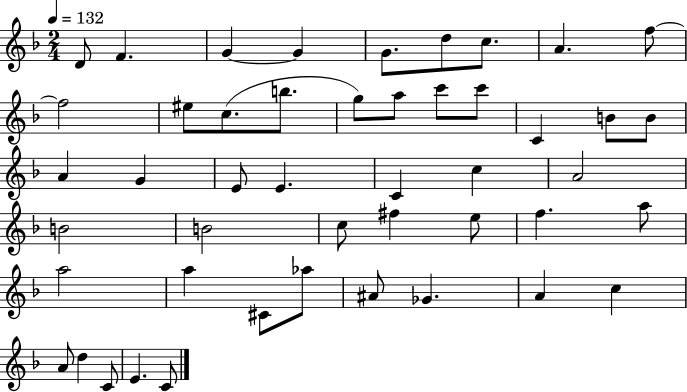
{
  \clef treble
  \numericTimeSignature
  \time 2/4
  \key f \major
  \tempo 4 = 132
  d'8 f'4. | g'4~ g'4 | g'8. d''8 c''8. | a'4. f''8~ | \break f''2 | eis''8 c''8.( b''8. | g''8) a''8 c'''8 c'''8 | c'4 b'8 b'8 | \break a'4 g'4 | e'8 e'4. | c'4 c''4 | a'2 | \break b'2 | b'2 | c''8 fis''4 e''8 | f''4. a''8 | \break a''2 | a''4 cis'8 aes''8 | ais'8 ges'4. | a'4 c''4 | \break a'8 d''4 c'8 | e'4. c'8 | \bar "|."
}